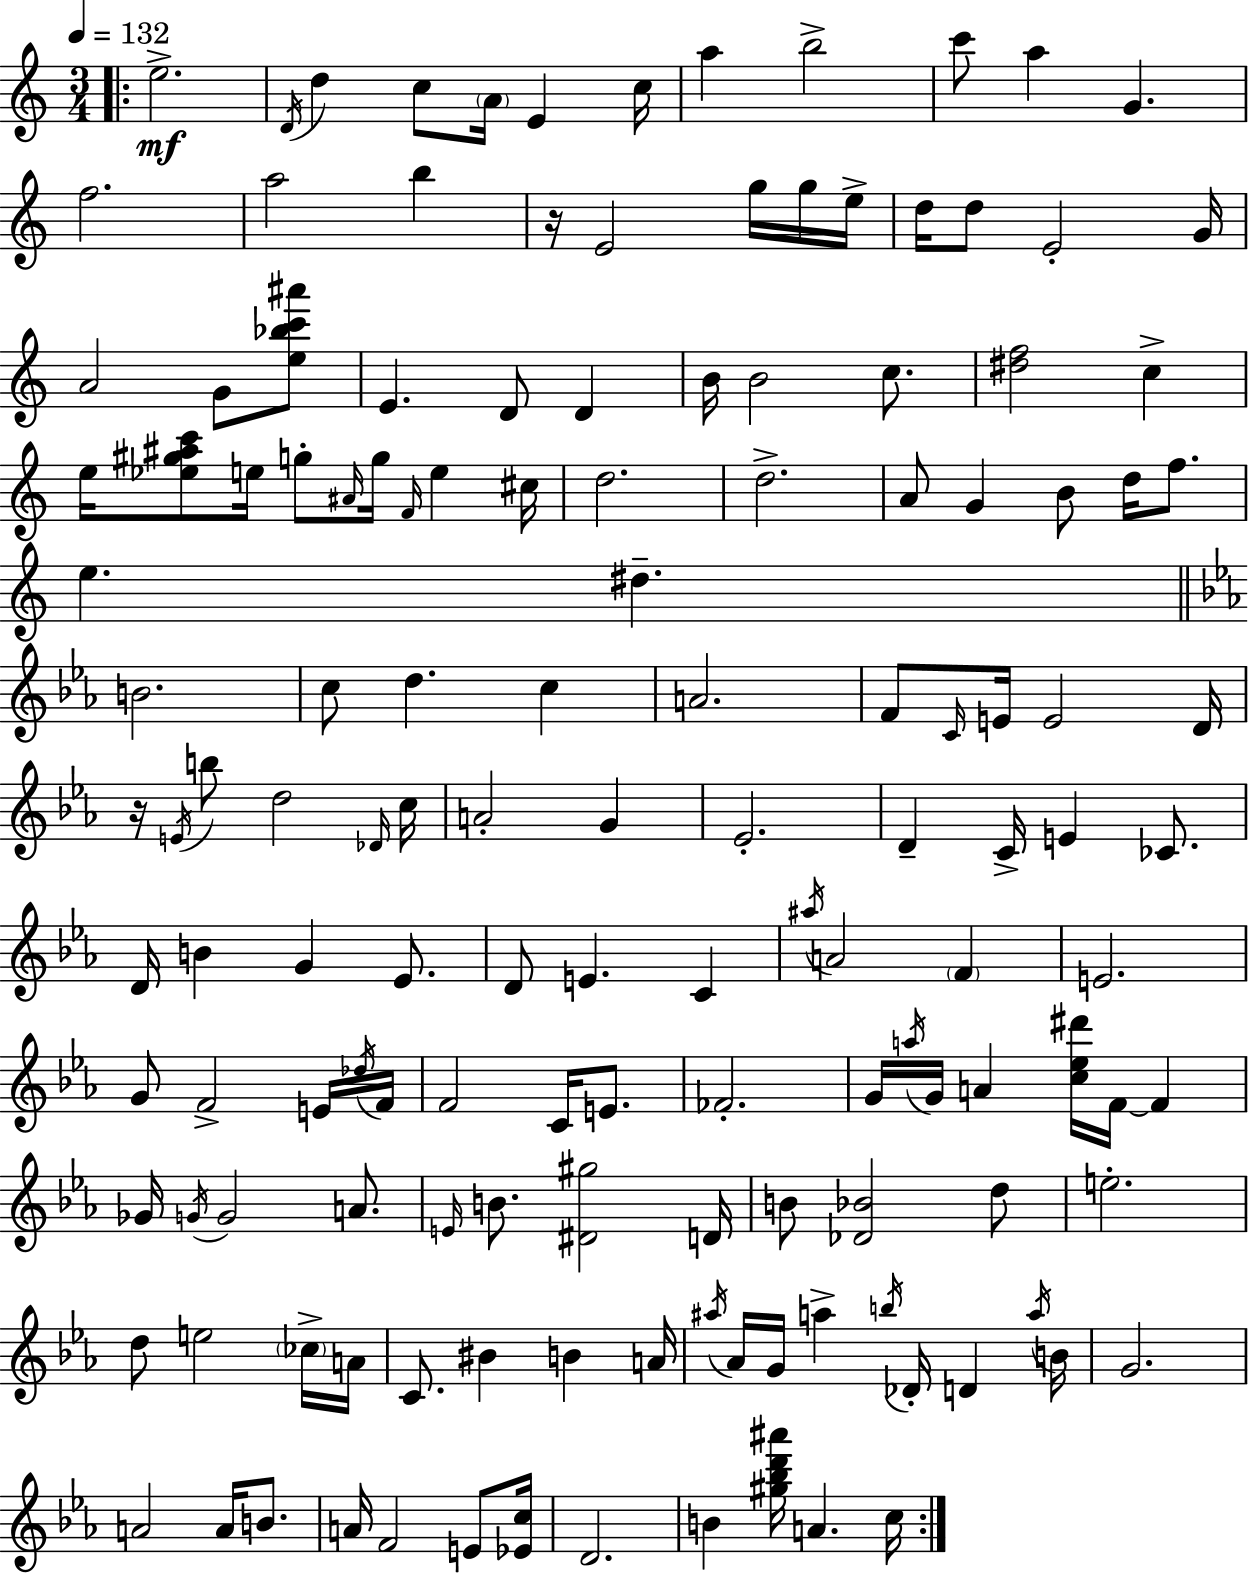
{
  \clef treble
  \numericTimeSignature
  \time 3/4
  \key a \minor
  \tempo 4 = 132
  \repeat volta 2 { \bar ".|:" e''2.->\mf | \acciaccatura { d'16 } d''4 c''8 \parenthesize a'16 e'4 c''16 | a''4 b''2-> | c'''8 a''4 g'4. | \break f''2. | a''2 b''4 | r16 e'2 g''16 g''16 e''16-> | d''16 d''8 e'2-. g'16 | \break a'2 g'8 <e'' bes'' c''' ais'''>8 | e'4. d'8 d'4 | b'16 b'2 c''8. | <dis'' f''>2 c''4-> | \break e''16 <ees'' gis'' ais'' c'''>8 e''16 g''8-. \grace { ais'16 } g''16 \grace { f'16 } e''4 cis''16 | d''2. | d''2.-> | a'8 g'4 b'8 d''16 f''8. | \break e''4. dis''4.-- | \bar "||" \break \key ees \major b'2. | c''8 d''4. c''4 | a'2. | f'8 \grace { c'16 } e'16 e'2 d'16 | \break r16 \acciaccatura { e'16 } b''8 d''2 \grace { des'16 } c''16 | a'2-. g'4 | ees'2.-. | d'4-- c'16-> e'4 ces'8. | \break d'16 b'4 g'4 ees'8. | d'8 e'4. c'4 | \acciaccatura { ais''16 } a'2 \parenthesize f'4 | e'2. | \break g'8 f'2-> e'16 \acciaccatura { des''16 } f'16 | f'2 c'16 e'8. | fes'2.-. | g'16 \acciaccatura { a''16 } g'16 a'4 <c'' ees'' dis'''>16 f'16~ f'4 | \break ges'16 \acciaccatura { g'16 } g'2 a'8. | \grace { e'16 } b'8. <dis' gis''>2 d'16 | b'8 <des' bes'>2 d''8 | e''2.-. | \break d''8 e''2 \parenthesize ces''16-> a'16 | c'8. bis'4 b'4 a'16 | \acciaccatura { ais''16 } aes'16 g'16 a''4-> \acciaccatura { b''16 } des'16-. d'4 \acciaccatura { a''16 } b'16 | g'2. | \break a'2 a'16 b'8. | a'16 f'2 e'8 <ees' c''>16 | d'2. | b'4 <gis'' bes'' d''' ais'''>16 a'4. c''16 | \break }
}